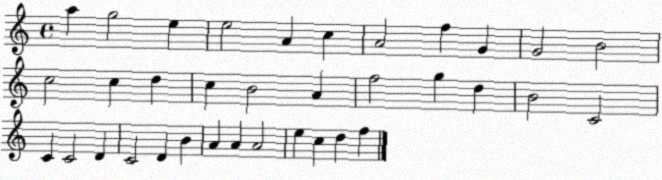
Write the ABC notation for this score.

X:1
T:
M:C
L:1/8
K:C
a2 g4 e2 | e4 A2 c2 | A4 f2 G2 | G4 B4 |
c4 c2 d2 | c2 B4 A2 | f4 g2 d2 | B4 C4 |
C2 C4 D2 | C4 D2 B2 | A2 A2 A4 | e2 c2 d2 f2 |]